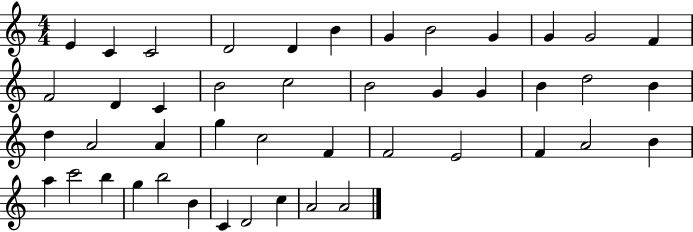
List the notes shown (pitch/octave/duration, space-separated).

E4/q C4/q C4/h D4/h D4/q B4/q G4/q B4/h G4/q G4/q G4/h F4/q F4/h D4/q C4/q B4/h C5/h B4/h G4/q G4/q B4/q D5/h B4/q D5/q A4/h A4/q G5/q C5/h F4/q F4/h E4/h F4/q A4/h B4/q A5/q C6/h B5/q G5/q B5/h B4/q C4/q D4/h C5/q A4/h A4/h